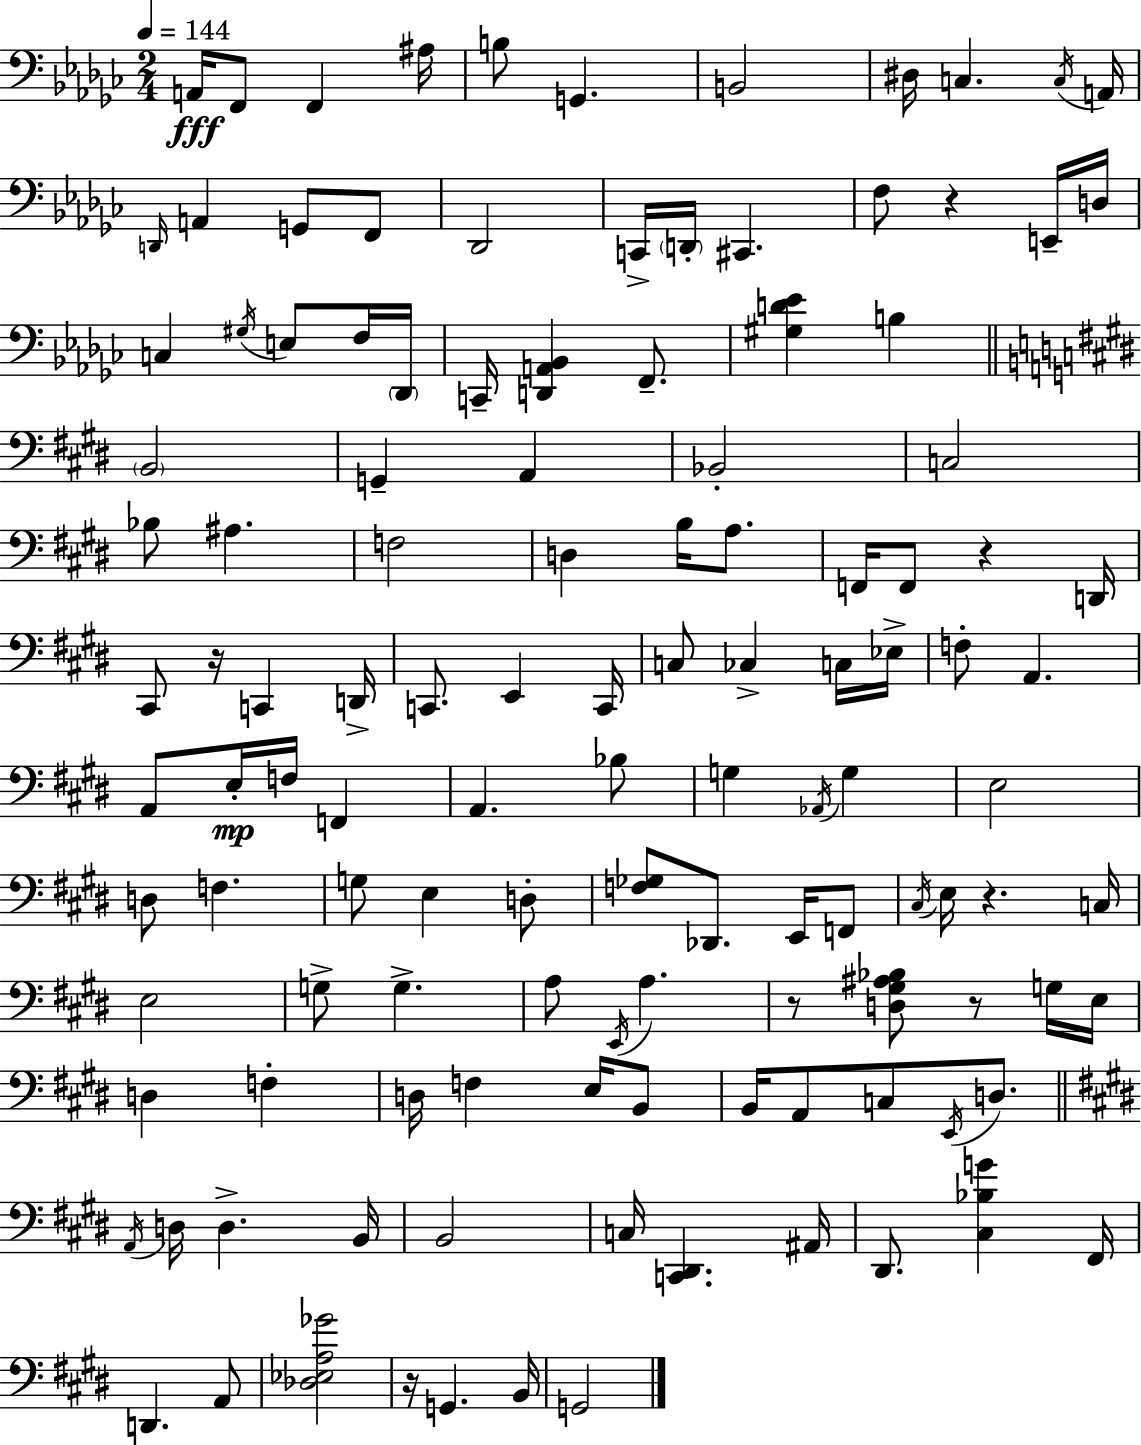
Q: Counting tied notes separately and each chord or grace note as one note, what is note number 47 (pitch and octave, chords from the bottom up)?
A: C#2